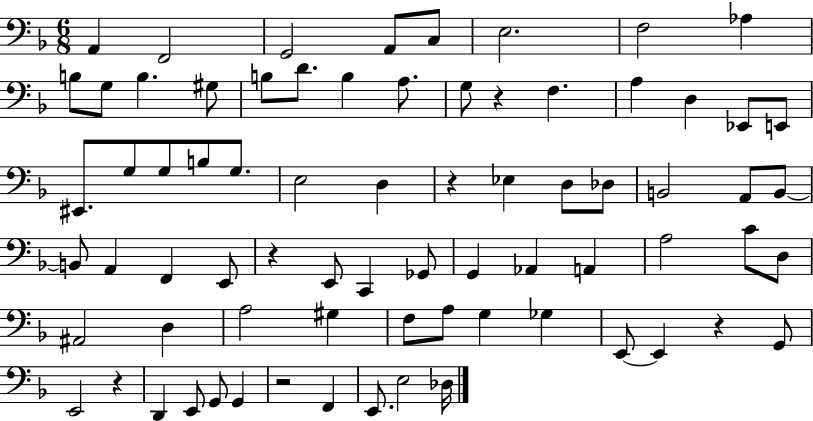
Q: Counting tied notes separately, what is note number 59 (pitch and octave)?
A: G2